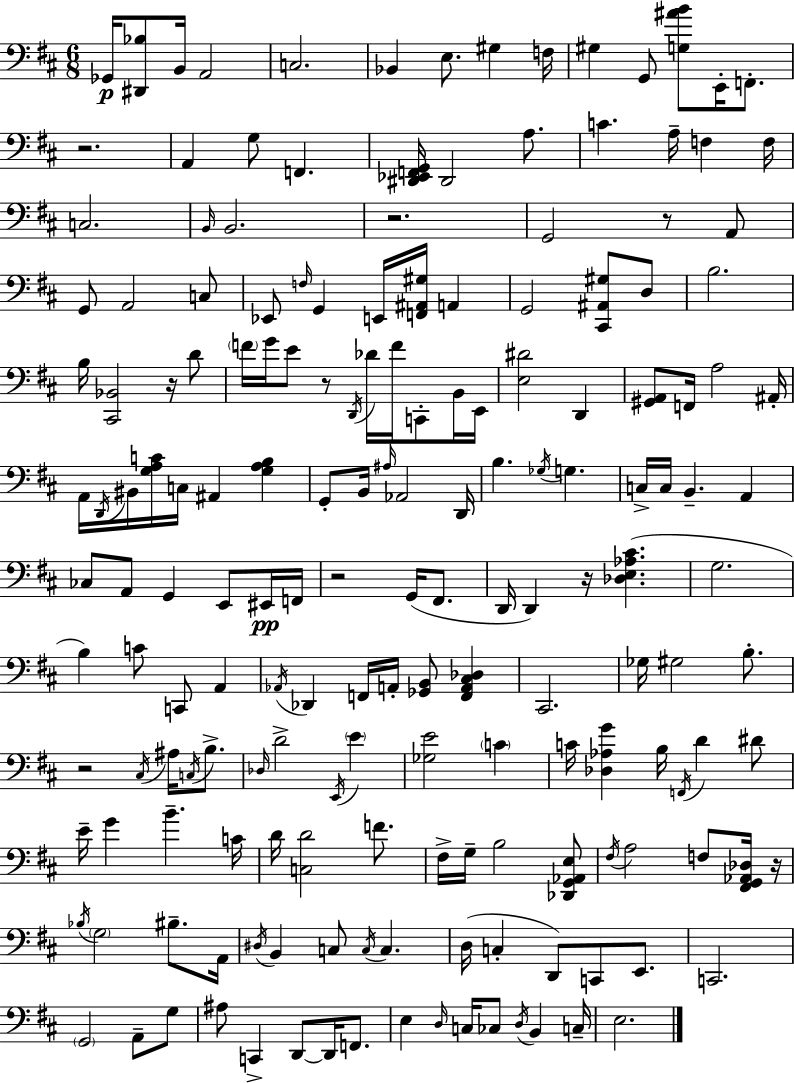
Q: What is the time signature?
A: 6/8